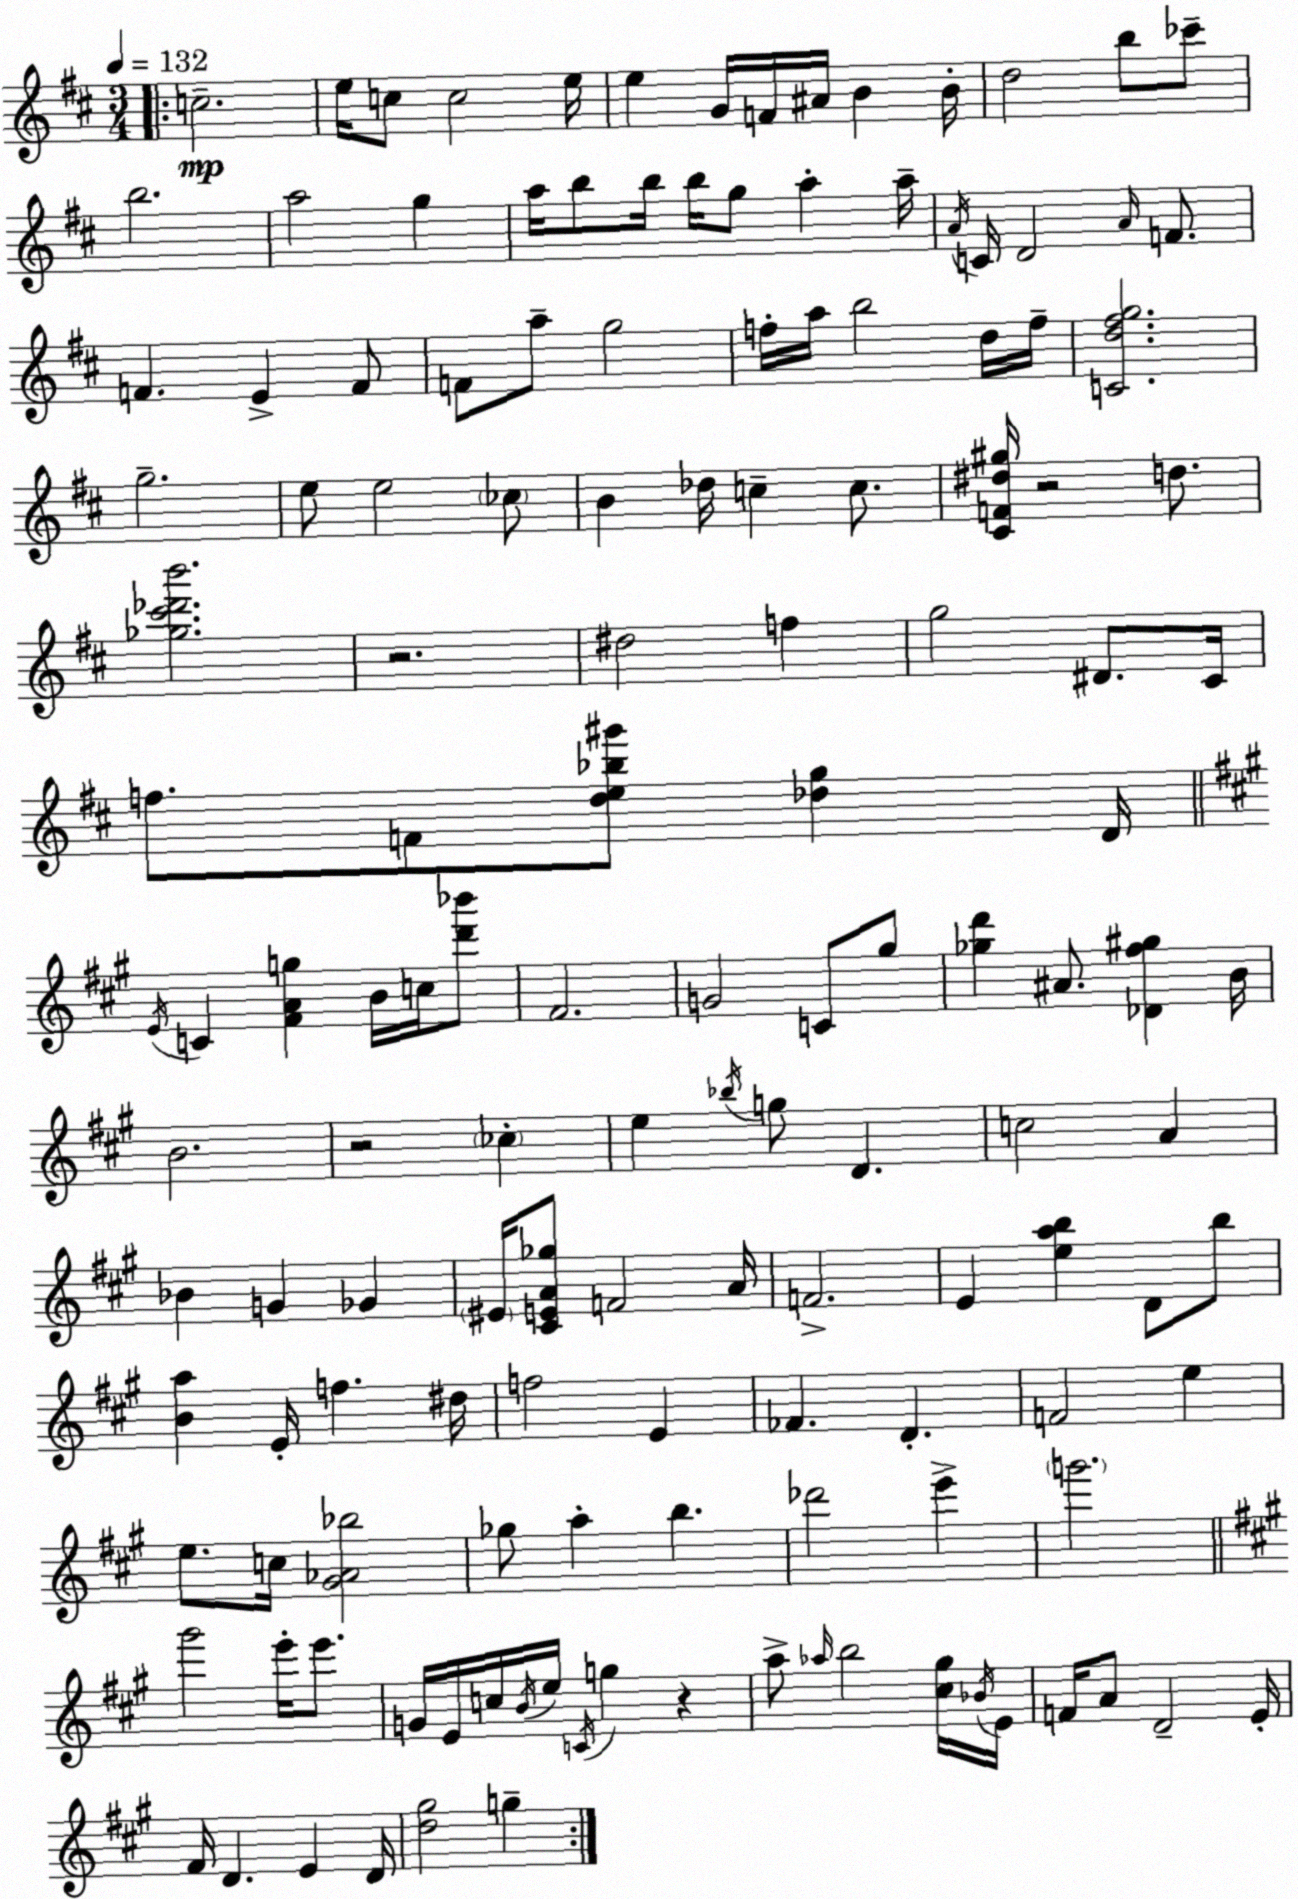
X:1
T:
M:3/4
L:1/8
Q:1/4=132
K:D
|: !mp!!tenuto!=c6 | e/2 =c =c4 e/2 | e2 G/2 =F/2 ^A/2 B2 .B/2 | d4 b !tenuto!_c' |
b6 | a4 g2 | a/2 b b/2 b/2 g .a2 !tenuto!a/2 | {/A/2} =C/2 D4 {A/2} =F3/2 |
=F3 !accent!E2 =F | =F !tenuto!a g4 | .=f/2 a/2 b4 d/2 !tenuto!=f/2 | [=Cdfg]6 |
!tenuto!g6 | e e4 _c | B2 _d/2 !tenuto!=c2 =c3/2 | [C=F^d^g]/2 z4 =d3/2 |
[_gc'_d'b']6 | z6 | ^d4 =f2 | g4 ^D3/2 C/2 |
=f3/2 =F [de_b^g'] [_d=g]2 =D/2 ||
K:A
{/E/2} =C2 [FA=g]2 B/2 =c/2 [d'_b'] | F6 | =G4 =C ^g | [_gd']2 ^A3/2 [_Df^g]2 B/2 |
B6 | z4 ._c2 | e2 {/_b/2} =g D3 | =c4 A2 |
_B2 =G2 _G2 | ^E/2 [C=EA_g] =F4 A/2 | !accent!=F6 | E2 [eab]2 D b |
[Ba]2 .E/2 =f3 ^d/2 | =f4 E2 | _F3 .D3 | =F4 e2 |
e3/2 =c/2 [G_A_b]4 | _g .a2 b3 | _d'4 !accent!e'2 | =g'6 ||
K:A
g'4 .e'/2 e'3/2 | =G/2 E/2 =c/2 {/B/2} e/2 {/=C/2} =g2 z2 | !accent!a {_a/2} b4 [cg]/2 {/_B/2} E/2 | =F/2 A !tenuto!D4 .E/2 |
F/2 D3 E2 D/2 | [dg]4 !tenuto!=g2 :|